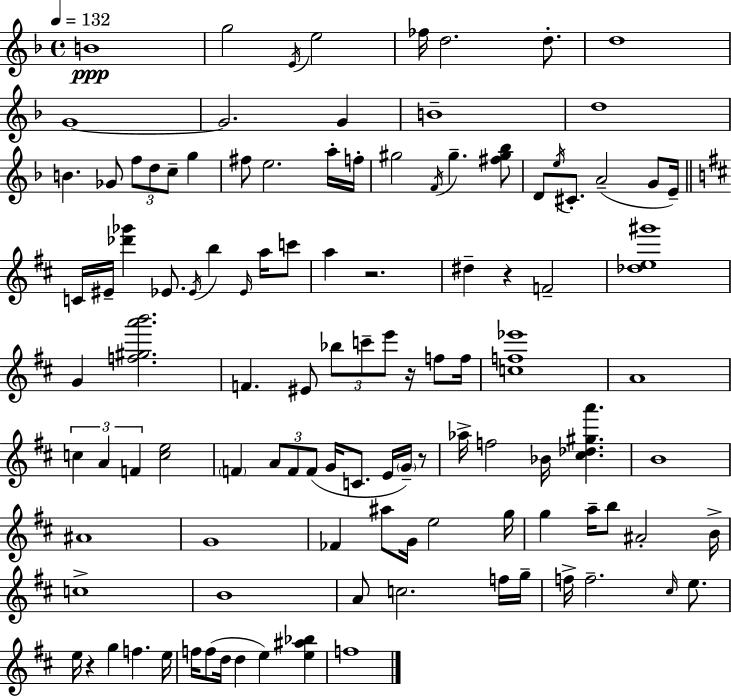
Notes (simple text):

B4/w G5/h {E4/s} E5/h Fb5/s D5/h. D5/e. D5/w G4/w G4/h. G4/q B4/w D5/w B4/q. Gb4/e 3(F5/e D5/e C5/e) G5/q F#5/e E5/h. A5/s F5/s G#5/h {F4/s} G#5/q. [F#5,G#5,Bb5]/e D4/e {E5/s} C#4/e. A4/h G4/e E4/s C4/s E#4/s [Db6,Gb6]/q Eb4/e. {Eb4/s} B5/q {Eb4/s} A5/s C6/e A5/q R/h. D#5/q R/q F4/h [Db5,E5,G#6]/w G4/q [F5,G#5,A6,B6]/h. F4/q. E#4/e 3(Bb5/e C6/e E6/e) R/s F5/e F5/s [C5,F5,Eb6]/w A4/w 3(C5/q A4/q F4/q) [C5,E5]/h F4/q 3(A4/e F4/e F4/e) G4/s C4/e. E4/s G4/s R/e Ab5/s F5/h Bb4/s [C#5,Db5,G#5,A6]/q. B4/w A#4/w G4/w Fb4/q A#5/e G4/s E5/h G5/s G5/q A5/s B5/e A#4/h B4/s C5/w B4/w A4/e C5/h. F5/s G5/s F5/s F5/h. {C#5/s} E5/e. E5/s R/q G5/q F5/q. E5/s F5/s F5/e D5/s D5/q E5/q [E5,A#5,Bb5]/q F5/w